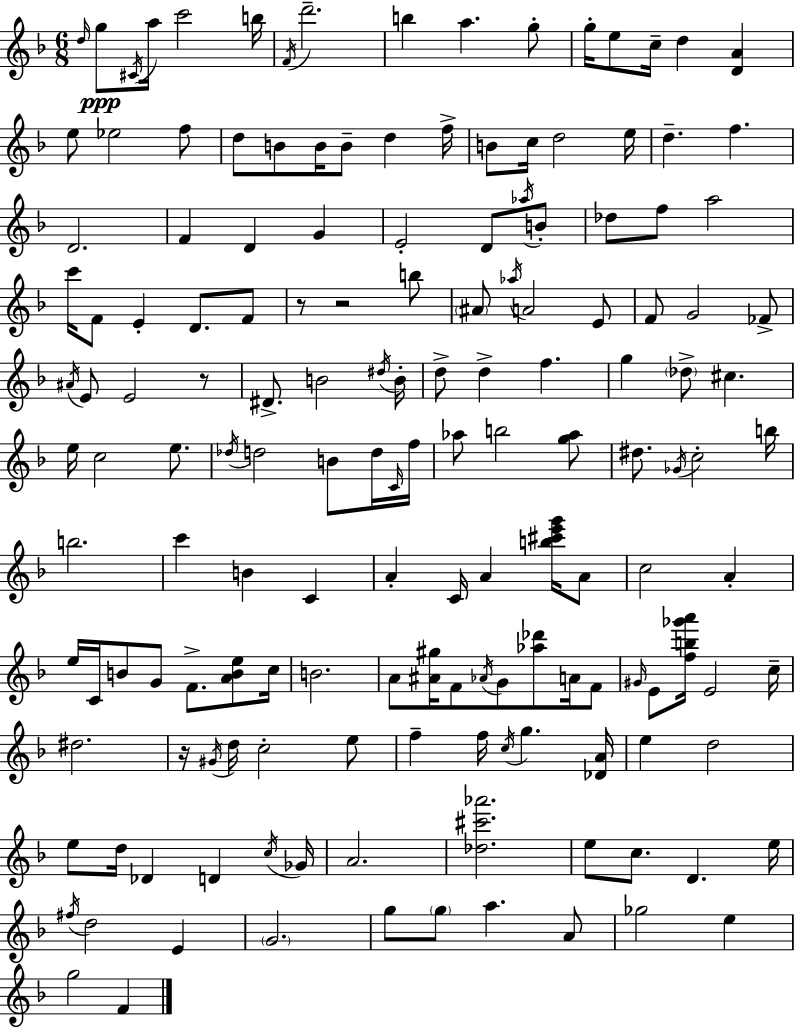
{D5/s} G5/e {C#4/s} A5/s C6/h B5/s {F4/s} D6/h. B5/q A5/q. G5/e G5/s E5/e C5/s D5/q [D4,A4]/q E5/e Eb5/h F5/e D5/e B4/e B4/s B4/e D5/q F5/s B4/e C5/s D5/h E5/s D5/q. F5/q. D4/h. F4/q D4/q G4/q E4/h D4/e {Ab5/s} B4/e Db5/e F5/e A5/h C6/s F4/e E4/q D4/e. F4/e R/e R/h B5/e A#4/e {Ab5/s} A4/h E4/e F4/e G4/h Fb4/e {A#4/s} E4/e E4/h R/e D#4/e. B4/h {D#5/s} B4/s D5/e D5/q F5/q. G5/q Db5/e C#5/q. E5/s C5/h E5/e. {Db5/s} D5/h B4/e D5/s {C4/s} F5/s Ab5/e B5/h [G5,Ab5]/e D#5/e. {Gb4/s} C5/h B5/s B5/h. C6/q B4/q C4/q A4/q C4/s A4/q [B5,C#6,E6,G6]/s A4/e C5/h A4/q E5/s C4/s B4/e G4/e F4/e. [A4,B4,E5]/e C5/s B4/h. A4/e [A#4,G#5]/s F4/e {Ab4/s} G4/e [Ab5,Db6]/e A4/s F4/e {G#4/s} E4/e [F5,B5,Gb6,A6]/s E4/h C5/s D#5/h. R/s {G#4/s} D5/s C5/h E5/e F5/q F5/s {C5/s} G5/q. [Db4,A4]/s E5/q D5/h E5/e D5/s Db4/q D4/q {C5/s} Gb4/s A4/h. [Db5,C#6,Ab6]/h. E5/e C5/e. D4/q. E5/s {F#5/s} D5/h E4/q G4/h. G5/e G5/e A5/q. A4/e Gb5/h E5/q G5/h F4/q